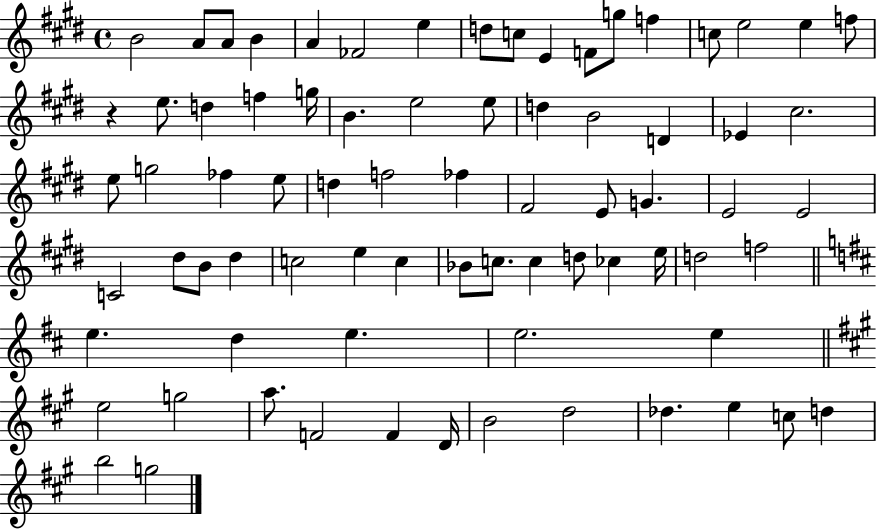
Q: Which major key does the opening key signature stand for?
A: E major